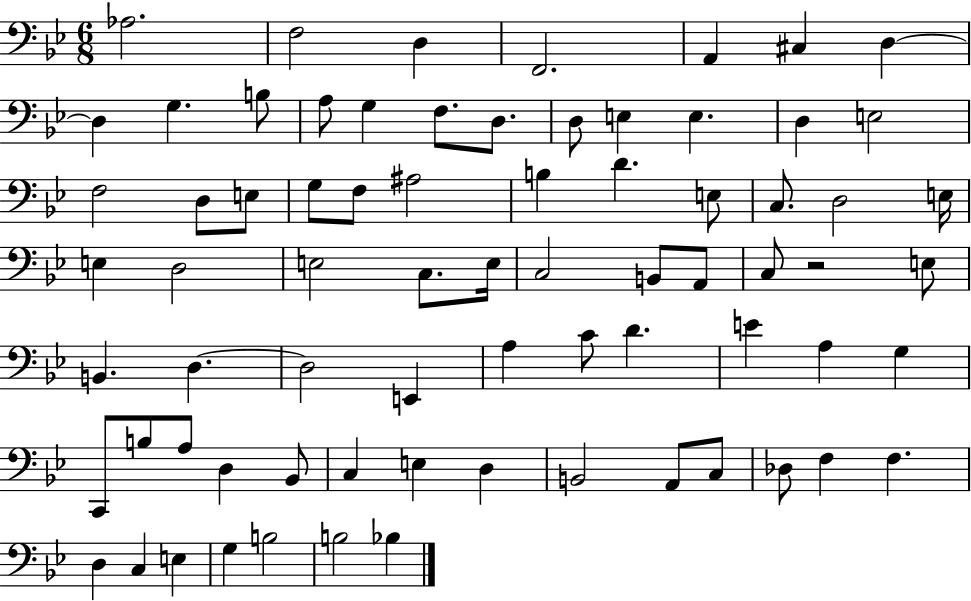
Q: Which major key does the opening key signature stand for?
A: Bb major